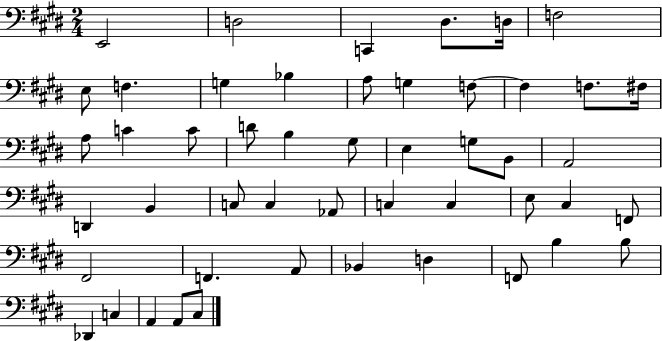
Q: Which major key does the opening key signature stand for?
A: E major